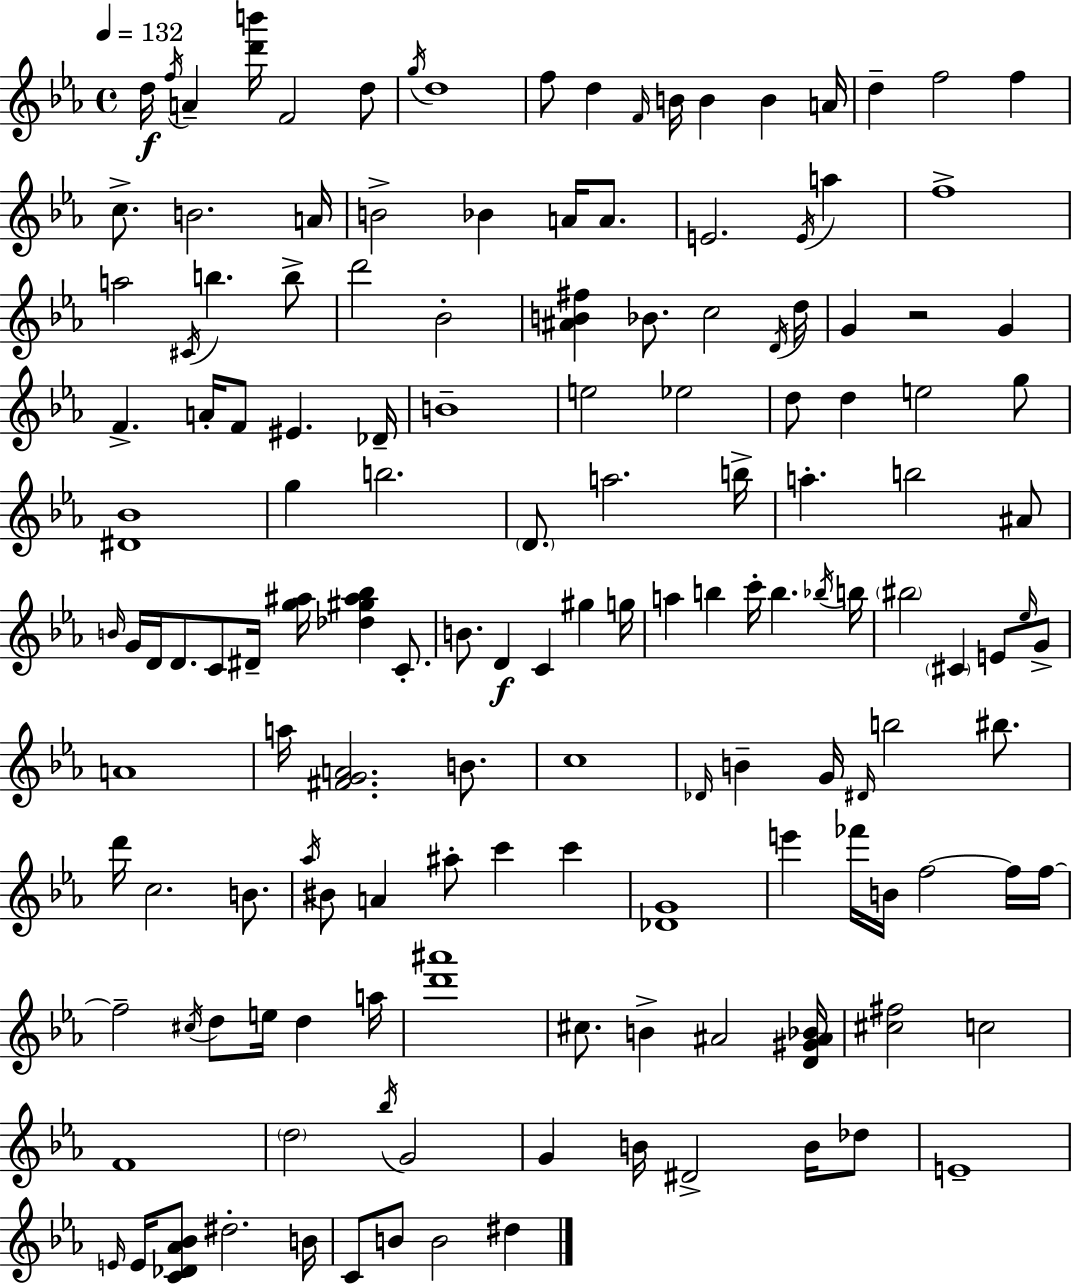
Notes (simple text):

D5/s {F5/s} A4/q [D6,B6]/s F4/h D5/e {G5/s} D5/w F5/e D5/q {F4/s} B4/s B4/q B4/q A4/s D5/q F5/h F5/q C5/e. B4/h. A4/s B4/h Bb4/q A4/s A4/e. E4/h. {E4/s} A5/q F5/w A5/h {C#4/s} B5/q. B5/e D6/h Bb4/h [A#4,B4,F#5]/q Bb4/e. C5/h {D4/s} D5/s G4/q R/h G4/q F4/q. A4/s F4/e E#4/q. Db4/s B4/w E5/h Eb5/h D5/e D5/q E5/h G5/e [D#4,Bb4]/w G5/q B5/h. D4/e. A5/h. B5/s A5/q. B5/h A#4/e {B4/s} G4/s D4/s D4/e. C4/e D#4/s [G5,A#5]/s [Db5,G#5,A#5,Bb5]/q C4/e. B4/e. D4/q C4/q G#5/q G5/s A5/q B5/q C6/s B5/q. {Bb5/s} B5/s B#5/h C#4/q E4/e {Eb5/s} G4/e A4/w A5/s [F#4,G4,A4]/h. B4/e. C5/w {Db4/s} B4/q G4/s {D#4/s} B5/h B#5/e. D6/s C5/h. B4/e. {Ab5/s} B#4/e A4/q A#5/e C6/q C6/q [Db4,G4]/w E6/q Fb6/s B4/s F5/h F5/s F5/s F5/h {C#5/s} D5/e E5/s D5/q A5/s [D6,A#6]/w C#5/e. B4/q A#4/h [D4,G#4,A#4,Bb4]/s [C#5,F#5]/h C5/h F4/w D5/h {Bb5/s} G4/h G4/q B4/s D#4/h B4/s Db5/e E4/w {E4/s} E4/s [C4,Db4,Ab4,Bb4]/e D#5/h. B4/s C4/e B4/e B4/h D#5/q